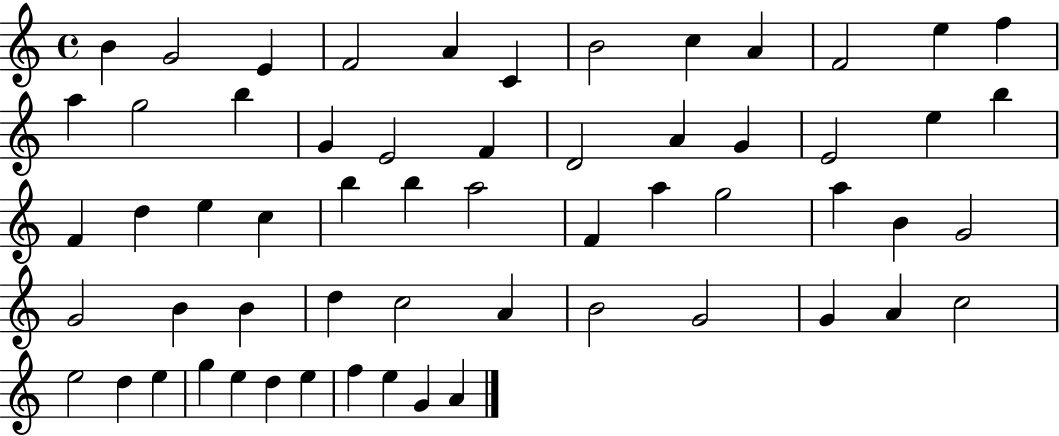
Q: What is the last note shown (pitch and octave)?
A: A4